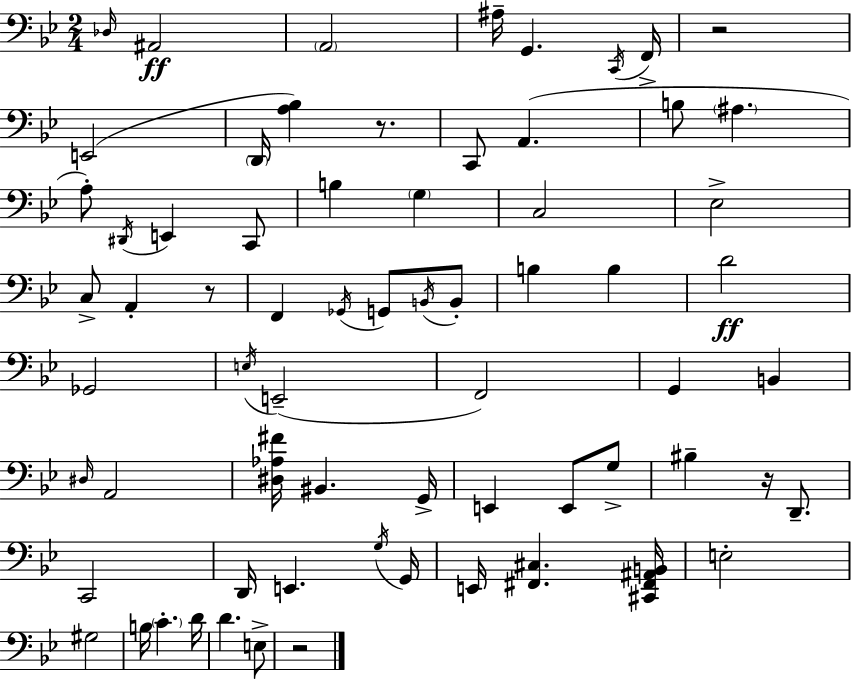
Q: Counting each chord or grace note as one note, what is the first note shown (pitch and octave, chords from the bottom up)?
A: Db3